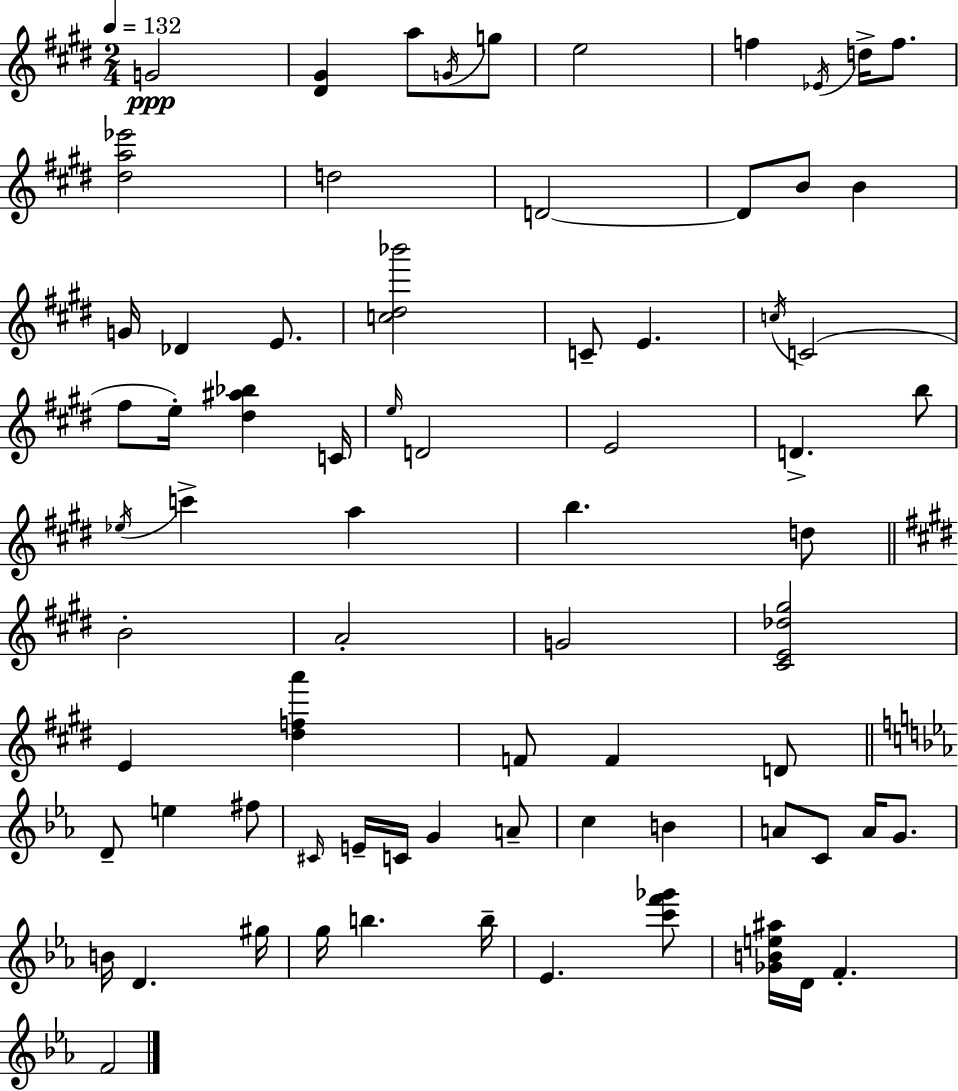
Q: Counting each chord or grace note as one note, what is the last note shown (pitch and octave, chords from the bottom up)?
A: F4